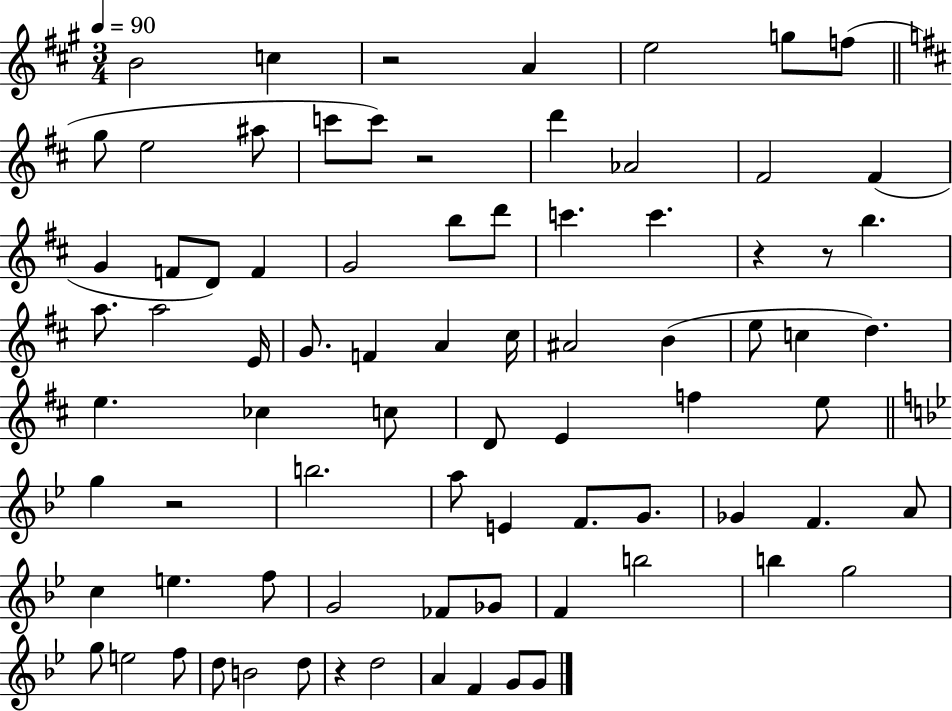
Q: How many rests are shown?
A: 6